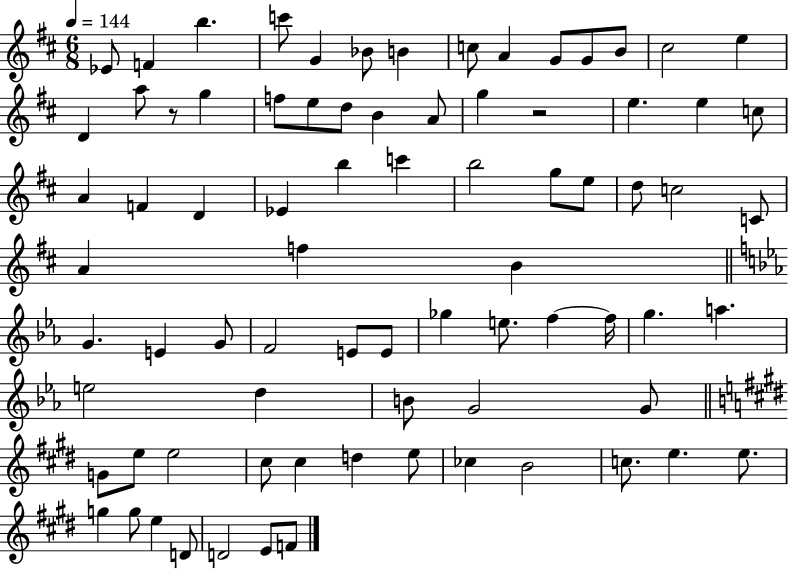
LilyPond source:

{
  \clef treble
  \numericTimeSignature
  \time 6/8
  \key d \major
  \tempo 4 = 144
  ees'8 f'4 b''4. | c'''8 g'4 bes'8 b'4 | c''8 a'4 g'8 g'8 b'8 | cis''2 e''4 | \break d'4 a''8 r8 g''4 | f''8 e''8 d''8 b'4 a'8 | g''4 r2 | e''4. e''4 c''8 | \break a'4 f'4 d'4 | ees'4 b''4 c'''4 | b''2 g''8 e''8 | d''8 c''2 c'8 | \break a'4 f''4 b'4 | \bar "||" \break \key ees \major g'4. e'4 g'8 | f'2 e'8 e'8 | ges''4 e''8. f''4~ f''16 | g''4. a''4. | \break e''2 d''4 | b'8 g'2 g'8 | \bar "||" \break \key e \major g'8 e''8 e''2 | cis''8 cis''4 d''4 e''8 | ces''4 b'2 | c''8. e''4. e''8. | \break g''4 g''8 e''4 d'8 | d'2 e'8 f'8 | \bar "|."
}